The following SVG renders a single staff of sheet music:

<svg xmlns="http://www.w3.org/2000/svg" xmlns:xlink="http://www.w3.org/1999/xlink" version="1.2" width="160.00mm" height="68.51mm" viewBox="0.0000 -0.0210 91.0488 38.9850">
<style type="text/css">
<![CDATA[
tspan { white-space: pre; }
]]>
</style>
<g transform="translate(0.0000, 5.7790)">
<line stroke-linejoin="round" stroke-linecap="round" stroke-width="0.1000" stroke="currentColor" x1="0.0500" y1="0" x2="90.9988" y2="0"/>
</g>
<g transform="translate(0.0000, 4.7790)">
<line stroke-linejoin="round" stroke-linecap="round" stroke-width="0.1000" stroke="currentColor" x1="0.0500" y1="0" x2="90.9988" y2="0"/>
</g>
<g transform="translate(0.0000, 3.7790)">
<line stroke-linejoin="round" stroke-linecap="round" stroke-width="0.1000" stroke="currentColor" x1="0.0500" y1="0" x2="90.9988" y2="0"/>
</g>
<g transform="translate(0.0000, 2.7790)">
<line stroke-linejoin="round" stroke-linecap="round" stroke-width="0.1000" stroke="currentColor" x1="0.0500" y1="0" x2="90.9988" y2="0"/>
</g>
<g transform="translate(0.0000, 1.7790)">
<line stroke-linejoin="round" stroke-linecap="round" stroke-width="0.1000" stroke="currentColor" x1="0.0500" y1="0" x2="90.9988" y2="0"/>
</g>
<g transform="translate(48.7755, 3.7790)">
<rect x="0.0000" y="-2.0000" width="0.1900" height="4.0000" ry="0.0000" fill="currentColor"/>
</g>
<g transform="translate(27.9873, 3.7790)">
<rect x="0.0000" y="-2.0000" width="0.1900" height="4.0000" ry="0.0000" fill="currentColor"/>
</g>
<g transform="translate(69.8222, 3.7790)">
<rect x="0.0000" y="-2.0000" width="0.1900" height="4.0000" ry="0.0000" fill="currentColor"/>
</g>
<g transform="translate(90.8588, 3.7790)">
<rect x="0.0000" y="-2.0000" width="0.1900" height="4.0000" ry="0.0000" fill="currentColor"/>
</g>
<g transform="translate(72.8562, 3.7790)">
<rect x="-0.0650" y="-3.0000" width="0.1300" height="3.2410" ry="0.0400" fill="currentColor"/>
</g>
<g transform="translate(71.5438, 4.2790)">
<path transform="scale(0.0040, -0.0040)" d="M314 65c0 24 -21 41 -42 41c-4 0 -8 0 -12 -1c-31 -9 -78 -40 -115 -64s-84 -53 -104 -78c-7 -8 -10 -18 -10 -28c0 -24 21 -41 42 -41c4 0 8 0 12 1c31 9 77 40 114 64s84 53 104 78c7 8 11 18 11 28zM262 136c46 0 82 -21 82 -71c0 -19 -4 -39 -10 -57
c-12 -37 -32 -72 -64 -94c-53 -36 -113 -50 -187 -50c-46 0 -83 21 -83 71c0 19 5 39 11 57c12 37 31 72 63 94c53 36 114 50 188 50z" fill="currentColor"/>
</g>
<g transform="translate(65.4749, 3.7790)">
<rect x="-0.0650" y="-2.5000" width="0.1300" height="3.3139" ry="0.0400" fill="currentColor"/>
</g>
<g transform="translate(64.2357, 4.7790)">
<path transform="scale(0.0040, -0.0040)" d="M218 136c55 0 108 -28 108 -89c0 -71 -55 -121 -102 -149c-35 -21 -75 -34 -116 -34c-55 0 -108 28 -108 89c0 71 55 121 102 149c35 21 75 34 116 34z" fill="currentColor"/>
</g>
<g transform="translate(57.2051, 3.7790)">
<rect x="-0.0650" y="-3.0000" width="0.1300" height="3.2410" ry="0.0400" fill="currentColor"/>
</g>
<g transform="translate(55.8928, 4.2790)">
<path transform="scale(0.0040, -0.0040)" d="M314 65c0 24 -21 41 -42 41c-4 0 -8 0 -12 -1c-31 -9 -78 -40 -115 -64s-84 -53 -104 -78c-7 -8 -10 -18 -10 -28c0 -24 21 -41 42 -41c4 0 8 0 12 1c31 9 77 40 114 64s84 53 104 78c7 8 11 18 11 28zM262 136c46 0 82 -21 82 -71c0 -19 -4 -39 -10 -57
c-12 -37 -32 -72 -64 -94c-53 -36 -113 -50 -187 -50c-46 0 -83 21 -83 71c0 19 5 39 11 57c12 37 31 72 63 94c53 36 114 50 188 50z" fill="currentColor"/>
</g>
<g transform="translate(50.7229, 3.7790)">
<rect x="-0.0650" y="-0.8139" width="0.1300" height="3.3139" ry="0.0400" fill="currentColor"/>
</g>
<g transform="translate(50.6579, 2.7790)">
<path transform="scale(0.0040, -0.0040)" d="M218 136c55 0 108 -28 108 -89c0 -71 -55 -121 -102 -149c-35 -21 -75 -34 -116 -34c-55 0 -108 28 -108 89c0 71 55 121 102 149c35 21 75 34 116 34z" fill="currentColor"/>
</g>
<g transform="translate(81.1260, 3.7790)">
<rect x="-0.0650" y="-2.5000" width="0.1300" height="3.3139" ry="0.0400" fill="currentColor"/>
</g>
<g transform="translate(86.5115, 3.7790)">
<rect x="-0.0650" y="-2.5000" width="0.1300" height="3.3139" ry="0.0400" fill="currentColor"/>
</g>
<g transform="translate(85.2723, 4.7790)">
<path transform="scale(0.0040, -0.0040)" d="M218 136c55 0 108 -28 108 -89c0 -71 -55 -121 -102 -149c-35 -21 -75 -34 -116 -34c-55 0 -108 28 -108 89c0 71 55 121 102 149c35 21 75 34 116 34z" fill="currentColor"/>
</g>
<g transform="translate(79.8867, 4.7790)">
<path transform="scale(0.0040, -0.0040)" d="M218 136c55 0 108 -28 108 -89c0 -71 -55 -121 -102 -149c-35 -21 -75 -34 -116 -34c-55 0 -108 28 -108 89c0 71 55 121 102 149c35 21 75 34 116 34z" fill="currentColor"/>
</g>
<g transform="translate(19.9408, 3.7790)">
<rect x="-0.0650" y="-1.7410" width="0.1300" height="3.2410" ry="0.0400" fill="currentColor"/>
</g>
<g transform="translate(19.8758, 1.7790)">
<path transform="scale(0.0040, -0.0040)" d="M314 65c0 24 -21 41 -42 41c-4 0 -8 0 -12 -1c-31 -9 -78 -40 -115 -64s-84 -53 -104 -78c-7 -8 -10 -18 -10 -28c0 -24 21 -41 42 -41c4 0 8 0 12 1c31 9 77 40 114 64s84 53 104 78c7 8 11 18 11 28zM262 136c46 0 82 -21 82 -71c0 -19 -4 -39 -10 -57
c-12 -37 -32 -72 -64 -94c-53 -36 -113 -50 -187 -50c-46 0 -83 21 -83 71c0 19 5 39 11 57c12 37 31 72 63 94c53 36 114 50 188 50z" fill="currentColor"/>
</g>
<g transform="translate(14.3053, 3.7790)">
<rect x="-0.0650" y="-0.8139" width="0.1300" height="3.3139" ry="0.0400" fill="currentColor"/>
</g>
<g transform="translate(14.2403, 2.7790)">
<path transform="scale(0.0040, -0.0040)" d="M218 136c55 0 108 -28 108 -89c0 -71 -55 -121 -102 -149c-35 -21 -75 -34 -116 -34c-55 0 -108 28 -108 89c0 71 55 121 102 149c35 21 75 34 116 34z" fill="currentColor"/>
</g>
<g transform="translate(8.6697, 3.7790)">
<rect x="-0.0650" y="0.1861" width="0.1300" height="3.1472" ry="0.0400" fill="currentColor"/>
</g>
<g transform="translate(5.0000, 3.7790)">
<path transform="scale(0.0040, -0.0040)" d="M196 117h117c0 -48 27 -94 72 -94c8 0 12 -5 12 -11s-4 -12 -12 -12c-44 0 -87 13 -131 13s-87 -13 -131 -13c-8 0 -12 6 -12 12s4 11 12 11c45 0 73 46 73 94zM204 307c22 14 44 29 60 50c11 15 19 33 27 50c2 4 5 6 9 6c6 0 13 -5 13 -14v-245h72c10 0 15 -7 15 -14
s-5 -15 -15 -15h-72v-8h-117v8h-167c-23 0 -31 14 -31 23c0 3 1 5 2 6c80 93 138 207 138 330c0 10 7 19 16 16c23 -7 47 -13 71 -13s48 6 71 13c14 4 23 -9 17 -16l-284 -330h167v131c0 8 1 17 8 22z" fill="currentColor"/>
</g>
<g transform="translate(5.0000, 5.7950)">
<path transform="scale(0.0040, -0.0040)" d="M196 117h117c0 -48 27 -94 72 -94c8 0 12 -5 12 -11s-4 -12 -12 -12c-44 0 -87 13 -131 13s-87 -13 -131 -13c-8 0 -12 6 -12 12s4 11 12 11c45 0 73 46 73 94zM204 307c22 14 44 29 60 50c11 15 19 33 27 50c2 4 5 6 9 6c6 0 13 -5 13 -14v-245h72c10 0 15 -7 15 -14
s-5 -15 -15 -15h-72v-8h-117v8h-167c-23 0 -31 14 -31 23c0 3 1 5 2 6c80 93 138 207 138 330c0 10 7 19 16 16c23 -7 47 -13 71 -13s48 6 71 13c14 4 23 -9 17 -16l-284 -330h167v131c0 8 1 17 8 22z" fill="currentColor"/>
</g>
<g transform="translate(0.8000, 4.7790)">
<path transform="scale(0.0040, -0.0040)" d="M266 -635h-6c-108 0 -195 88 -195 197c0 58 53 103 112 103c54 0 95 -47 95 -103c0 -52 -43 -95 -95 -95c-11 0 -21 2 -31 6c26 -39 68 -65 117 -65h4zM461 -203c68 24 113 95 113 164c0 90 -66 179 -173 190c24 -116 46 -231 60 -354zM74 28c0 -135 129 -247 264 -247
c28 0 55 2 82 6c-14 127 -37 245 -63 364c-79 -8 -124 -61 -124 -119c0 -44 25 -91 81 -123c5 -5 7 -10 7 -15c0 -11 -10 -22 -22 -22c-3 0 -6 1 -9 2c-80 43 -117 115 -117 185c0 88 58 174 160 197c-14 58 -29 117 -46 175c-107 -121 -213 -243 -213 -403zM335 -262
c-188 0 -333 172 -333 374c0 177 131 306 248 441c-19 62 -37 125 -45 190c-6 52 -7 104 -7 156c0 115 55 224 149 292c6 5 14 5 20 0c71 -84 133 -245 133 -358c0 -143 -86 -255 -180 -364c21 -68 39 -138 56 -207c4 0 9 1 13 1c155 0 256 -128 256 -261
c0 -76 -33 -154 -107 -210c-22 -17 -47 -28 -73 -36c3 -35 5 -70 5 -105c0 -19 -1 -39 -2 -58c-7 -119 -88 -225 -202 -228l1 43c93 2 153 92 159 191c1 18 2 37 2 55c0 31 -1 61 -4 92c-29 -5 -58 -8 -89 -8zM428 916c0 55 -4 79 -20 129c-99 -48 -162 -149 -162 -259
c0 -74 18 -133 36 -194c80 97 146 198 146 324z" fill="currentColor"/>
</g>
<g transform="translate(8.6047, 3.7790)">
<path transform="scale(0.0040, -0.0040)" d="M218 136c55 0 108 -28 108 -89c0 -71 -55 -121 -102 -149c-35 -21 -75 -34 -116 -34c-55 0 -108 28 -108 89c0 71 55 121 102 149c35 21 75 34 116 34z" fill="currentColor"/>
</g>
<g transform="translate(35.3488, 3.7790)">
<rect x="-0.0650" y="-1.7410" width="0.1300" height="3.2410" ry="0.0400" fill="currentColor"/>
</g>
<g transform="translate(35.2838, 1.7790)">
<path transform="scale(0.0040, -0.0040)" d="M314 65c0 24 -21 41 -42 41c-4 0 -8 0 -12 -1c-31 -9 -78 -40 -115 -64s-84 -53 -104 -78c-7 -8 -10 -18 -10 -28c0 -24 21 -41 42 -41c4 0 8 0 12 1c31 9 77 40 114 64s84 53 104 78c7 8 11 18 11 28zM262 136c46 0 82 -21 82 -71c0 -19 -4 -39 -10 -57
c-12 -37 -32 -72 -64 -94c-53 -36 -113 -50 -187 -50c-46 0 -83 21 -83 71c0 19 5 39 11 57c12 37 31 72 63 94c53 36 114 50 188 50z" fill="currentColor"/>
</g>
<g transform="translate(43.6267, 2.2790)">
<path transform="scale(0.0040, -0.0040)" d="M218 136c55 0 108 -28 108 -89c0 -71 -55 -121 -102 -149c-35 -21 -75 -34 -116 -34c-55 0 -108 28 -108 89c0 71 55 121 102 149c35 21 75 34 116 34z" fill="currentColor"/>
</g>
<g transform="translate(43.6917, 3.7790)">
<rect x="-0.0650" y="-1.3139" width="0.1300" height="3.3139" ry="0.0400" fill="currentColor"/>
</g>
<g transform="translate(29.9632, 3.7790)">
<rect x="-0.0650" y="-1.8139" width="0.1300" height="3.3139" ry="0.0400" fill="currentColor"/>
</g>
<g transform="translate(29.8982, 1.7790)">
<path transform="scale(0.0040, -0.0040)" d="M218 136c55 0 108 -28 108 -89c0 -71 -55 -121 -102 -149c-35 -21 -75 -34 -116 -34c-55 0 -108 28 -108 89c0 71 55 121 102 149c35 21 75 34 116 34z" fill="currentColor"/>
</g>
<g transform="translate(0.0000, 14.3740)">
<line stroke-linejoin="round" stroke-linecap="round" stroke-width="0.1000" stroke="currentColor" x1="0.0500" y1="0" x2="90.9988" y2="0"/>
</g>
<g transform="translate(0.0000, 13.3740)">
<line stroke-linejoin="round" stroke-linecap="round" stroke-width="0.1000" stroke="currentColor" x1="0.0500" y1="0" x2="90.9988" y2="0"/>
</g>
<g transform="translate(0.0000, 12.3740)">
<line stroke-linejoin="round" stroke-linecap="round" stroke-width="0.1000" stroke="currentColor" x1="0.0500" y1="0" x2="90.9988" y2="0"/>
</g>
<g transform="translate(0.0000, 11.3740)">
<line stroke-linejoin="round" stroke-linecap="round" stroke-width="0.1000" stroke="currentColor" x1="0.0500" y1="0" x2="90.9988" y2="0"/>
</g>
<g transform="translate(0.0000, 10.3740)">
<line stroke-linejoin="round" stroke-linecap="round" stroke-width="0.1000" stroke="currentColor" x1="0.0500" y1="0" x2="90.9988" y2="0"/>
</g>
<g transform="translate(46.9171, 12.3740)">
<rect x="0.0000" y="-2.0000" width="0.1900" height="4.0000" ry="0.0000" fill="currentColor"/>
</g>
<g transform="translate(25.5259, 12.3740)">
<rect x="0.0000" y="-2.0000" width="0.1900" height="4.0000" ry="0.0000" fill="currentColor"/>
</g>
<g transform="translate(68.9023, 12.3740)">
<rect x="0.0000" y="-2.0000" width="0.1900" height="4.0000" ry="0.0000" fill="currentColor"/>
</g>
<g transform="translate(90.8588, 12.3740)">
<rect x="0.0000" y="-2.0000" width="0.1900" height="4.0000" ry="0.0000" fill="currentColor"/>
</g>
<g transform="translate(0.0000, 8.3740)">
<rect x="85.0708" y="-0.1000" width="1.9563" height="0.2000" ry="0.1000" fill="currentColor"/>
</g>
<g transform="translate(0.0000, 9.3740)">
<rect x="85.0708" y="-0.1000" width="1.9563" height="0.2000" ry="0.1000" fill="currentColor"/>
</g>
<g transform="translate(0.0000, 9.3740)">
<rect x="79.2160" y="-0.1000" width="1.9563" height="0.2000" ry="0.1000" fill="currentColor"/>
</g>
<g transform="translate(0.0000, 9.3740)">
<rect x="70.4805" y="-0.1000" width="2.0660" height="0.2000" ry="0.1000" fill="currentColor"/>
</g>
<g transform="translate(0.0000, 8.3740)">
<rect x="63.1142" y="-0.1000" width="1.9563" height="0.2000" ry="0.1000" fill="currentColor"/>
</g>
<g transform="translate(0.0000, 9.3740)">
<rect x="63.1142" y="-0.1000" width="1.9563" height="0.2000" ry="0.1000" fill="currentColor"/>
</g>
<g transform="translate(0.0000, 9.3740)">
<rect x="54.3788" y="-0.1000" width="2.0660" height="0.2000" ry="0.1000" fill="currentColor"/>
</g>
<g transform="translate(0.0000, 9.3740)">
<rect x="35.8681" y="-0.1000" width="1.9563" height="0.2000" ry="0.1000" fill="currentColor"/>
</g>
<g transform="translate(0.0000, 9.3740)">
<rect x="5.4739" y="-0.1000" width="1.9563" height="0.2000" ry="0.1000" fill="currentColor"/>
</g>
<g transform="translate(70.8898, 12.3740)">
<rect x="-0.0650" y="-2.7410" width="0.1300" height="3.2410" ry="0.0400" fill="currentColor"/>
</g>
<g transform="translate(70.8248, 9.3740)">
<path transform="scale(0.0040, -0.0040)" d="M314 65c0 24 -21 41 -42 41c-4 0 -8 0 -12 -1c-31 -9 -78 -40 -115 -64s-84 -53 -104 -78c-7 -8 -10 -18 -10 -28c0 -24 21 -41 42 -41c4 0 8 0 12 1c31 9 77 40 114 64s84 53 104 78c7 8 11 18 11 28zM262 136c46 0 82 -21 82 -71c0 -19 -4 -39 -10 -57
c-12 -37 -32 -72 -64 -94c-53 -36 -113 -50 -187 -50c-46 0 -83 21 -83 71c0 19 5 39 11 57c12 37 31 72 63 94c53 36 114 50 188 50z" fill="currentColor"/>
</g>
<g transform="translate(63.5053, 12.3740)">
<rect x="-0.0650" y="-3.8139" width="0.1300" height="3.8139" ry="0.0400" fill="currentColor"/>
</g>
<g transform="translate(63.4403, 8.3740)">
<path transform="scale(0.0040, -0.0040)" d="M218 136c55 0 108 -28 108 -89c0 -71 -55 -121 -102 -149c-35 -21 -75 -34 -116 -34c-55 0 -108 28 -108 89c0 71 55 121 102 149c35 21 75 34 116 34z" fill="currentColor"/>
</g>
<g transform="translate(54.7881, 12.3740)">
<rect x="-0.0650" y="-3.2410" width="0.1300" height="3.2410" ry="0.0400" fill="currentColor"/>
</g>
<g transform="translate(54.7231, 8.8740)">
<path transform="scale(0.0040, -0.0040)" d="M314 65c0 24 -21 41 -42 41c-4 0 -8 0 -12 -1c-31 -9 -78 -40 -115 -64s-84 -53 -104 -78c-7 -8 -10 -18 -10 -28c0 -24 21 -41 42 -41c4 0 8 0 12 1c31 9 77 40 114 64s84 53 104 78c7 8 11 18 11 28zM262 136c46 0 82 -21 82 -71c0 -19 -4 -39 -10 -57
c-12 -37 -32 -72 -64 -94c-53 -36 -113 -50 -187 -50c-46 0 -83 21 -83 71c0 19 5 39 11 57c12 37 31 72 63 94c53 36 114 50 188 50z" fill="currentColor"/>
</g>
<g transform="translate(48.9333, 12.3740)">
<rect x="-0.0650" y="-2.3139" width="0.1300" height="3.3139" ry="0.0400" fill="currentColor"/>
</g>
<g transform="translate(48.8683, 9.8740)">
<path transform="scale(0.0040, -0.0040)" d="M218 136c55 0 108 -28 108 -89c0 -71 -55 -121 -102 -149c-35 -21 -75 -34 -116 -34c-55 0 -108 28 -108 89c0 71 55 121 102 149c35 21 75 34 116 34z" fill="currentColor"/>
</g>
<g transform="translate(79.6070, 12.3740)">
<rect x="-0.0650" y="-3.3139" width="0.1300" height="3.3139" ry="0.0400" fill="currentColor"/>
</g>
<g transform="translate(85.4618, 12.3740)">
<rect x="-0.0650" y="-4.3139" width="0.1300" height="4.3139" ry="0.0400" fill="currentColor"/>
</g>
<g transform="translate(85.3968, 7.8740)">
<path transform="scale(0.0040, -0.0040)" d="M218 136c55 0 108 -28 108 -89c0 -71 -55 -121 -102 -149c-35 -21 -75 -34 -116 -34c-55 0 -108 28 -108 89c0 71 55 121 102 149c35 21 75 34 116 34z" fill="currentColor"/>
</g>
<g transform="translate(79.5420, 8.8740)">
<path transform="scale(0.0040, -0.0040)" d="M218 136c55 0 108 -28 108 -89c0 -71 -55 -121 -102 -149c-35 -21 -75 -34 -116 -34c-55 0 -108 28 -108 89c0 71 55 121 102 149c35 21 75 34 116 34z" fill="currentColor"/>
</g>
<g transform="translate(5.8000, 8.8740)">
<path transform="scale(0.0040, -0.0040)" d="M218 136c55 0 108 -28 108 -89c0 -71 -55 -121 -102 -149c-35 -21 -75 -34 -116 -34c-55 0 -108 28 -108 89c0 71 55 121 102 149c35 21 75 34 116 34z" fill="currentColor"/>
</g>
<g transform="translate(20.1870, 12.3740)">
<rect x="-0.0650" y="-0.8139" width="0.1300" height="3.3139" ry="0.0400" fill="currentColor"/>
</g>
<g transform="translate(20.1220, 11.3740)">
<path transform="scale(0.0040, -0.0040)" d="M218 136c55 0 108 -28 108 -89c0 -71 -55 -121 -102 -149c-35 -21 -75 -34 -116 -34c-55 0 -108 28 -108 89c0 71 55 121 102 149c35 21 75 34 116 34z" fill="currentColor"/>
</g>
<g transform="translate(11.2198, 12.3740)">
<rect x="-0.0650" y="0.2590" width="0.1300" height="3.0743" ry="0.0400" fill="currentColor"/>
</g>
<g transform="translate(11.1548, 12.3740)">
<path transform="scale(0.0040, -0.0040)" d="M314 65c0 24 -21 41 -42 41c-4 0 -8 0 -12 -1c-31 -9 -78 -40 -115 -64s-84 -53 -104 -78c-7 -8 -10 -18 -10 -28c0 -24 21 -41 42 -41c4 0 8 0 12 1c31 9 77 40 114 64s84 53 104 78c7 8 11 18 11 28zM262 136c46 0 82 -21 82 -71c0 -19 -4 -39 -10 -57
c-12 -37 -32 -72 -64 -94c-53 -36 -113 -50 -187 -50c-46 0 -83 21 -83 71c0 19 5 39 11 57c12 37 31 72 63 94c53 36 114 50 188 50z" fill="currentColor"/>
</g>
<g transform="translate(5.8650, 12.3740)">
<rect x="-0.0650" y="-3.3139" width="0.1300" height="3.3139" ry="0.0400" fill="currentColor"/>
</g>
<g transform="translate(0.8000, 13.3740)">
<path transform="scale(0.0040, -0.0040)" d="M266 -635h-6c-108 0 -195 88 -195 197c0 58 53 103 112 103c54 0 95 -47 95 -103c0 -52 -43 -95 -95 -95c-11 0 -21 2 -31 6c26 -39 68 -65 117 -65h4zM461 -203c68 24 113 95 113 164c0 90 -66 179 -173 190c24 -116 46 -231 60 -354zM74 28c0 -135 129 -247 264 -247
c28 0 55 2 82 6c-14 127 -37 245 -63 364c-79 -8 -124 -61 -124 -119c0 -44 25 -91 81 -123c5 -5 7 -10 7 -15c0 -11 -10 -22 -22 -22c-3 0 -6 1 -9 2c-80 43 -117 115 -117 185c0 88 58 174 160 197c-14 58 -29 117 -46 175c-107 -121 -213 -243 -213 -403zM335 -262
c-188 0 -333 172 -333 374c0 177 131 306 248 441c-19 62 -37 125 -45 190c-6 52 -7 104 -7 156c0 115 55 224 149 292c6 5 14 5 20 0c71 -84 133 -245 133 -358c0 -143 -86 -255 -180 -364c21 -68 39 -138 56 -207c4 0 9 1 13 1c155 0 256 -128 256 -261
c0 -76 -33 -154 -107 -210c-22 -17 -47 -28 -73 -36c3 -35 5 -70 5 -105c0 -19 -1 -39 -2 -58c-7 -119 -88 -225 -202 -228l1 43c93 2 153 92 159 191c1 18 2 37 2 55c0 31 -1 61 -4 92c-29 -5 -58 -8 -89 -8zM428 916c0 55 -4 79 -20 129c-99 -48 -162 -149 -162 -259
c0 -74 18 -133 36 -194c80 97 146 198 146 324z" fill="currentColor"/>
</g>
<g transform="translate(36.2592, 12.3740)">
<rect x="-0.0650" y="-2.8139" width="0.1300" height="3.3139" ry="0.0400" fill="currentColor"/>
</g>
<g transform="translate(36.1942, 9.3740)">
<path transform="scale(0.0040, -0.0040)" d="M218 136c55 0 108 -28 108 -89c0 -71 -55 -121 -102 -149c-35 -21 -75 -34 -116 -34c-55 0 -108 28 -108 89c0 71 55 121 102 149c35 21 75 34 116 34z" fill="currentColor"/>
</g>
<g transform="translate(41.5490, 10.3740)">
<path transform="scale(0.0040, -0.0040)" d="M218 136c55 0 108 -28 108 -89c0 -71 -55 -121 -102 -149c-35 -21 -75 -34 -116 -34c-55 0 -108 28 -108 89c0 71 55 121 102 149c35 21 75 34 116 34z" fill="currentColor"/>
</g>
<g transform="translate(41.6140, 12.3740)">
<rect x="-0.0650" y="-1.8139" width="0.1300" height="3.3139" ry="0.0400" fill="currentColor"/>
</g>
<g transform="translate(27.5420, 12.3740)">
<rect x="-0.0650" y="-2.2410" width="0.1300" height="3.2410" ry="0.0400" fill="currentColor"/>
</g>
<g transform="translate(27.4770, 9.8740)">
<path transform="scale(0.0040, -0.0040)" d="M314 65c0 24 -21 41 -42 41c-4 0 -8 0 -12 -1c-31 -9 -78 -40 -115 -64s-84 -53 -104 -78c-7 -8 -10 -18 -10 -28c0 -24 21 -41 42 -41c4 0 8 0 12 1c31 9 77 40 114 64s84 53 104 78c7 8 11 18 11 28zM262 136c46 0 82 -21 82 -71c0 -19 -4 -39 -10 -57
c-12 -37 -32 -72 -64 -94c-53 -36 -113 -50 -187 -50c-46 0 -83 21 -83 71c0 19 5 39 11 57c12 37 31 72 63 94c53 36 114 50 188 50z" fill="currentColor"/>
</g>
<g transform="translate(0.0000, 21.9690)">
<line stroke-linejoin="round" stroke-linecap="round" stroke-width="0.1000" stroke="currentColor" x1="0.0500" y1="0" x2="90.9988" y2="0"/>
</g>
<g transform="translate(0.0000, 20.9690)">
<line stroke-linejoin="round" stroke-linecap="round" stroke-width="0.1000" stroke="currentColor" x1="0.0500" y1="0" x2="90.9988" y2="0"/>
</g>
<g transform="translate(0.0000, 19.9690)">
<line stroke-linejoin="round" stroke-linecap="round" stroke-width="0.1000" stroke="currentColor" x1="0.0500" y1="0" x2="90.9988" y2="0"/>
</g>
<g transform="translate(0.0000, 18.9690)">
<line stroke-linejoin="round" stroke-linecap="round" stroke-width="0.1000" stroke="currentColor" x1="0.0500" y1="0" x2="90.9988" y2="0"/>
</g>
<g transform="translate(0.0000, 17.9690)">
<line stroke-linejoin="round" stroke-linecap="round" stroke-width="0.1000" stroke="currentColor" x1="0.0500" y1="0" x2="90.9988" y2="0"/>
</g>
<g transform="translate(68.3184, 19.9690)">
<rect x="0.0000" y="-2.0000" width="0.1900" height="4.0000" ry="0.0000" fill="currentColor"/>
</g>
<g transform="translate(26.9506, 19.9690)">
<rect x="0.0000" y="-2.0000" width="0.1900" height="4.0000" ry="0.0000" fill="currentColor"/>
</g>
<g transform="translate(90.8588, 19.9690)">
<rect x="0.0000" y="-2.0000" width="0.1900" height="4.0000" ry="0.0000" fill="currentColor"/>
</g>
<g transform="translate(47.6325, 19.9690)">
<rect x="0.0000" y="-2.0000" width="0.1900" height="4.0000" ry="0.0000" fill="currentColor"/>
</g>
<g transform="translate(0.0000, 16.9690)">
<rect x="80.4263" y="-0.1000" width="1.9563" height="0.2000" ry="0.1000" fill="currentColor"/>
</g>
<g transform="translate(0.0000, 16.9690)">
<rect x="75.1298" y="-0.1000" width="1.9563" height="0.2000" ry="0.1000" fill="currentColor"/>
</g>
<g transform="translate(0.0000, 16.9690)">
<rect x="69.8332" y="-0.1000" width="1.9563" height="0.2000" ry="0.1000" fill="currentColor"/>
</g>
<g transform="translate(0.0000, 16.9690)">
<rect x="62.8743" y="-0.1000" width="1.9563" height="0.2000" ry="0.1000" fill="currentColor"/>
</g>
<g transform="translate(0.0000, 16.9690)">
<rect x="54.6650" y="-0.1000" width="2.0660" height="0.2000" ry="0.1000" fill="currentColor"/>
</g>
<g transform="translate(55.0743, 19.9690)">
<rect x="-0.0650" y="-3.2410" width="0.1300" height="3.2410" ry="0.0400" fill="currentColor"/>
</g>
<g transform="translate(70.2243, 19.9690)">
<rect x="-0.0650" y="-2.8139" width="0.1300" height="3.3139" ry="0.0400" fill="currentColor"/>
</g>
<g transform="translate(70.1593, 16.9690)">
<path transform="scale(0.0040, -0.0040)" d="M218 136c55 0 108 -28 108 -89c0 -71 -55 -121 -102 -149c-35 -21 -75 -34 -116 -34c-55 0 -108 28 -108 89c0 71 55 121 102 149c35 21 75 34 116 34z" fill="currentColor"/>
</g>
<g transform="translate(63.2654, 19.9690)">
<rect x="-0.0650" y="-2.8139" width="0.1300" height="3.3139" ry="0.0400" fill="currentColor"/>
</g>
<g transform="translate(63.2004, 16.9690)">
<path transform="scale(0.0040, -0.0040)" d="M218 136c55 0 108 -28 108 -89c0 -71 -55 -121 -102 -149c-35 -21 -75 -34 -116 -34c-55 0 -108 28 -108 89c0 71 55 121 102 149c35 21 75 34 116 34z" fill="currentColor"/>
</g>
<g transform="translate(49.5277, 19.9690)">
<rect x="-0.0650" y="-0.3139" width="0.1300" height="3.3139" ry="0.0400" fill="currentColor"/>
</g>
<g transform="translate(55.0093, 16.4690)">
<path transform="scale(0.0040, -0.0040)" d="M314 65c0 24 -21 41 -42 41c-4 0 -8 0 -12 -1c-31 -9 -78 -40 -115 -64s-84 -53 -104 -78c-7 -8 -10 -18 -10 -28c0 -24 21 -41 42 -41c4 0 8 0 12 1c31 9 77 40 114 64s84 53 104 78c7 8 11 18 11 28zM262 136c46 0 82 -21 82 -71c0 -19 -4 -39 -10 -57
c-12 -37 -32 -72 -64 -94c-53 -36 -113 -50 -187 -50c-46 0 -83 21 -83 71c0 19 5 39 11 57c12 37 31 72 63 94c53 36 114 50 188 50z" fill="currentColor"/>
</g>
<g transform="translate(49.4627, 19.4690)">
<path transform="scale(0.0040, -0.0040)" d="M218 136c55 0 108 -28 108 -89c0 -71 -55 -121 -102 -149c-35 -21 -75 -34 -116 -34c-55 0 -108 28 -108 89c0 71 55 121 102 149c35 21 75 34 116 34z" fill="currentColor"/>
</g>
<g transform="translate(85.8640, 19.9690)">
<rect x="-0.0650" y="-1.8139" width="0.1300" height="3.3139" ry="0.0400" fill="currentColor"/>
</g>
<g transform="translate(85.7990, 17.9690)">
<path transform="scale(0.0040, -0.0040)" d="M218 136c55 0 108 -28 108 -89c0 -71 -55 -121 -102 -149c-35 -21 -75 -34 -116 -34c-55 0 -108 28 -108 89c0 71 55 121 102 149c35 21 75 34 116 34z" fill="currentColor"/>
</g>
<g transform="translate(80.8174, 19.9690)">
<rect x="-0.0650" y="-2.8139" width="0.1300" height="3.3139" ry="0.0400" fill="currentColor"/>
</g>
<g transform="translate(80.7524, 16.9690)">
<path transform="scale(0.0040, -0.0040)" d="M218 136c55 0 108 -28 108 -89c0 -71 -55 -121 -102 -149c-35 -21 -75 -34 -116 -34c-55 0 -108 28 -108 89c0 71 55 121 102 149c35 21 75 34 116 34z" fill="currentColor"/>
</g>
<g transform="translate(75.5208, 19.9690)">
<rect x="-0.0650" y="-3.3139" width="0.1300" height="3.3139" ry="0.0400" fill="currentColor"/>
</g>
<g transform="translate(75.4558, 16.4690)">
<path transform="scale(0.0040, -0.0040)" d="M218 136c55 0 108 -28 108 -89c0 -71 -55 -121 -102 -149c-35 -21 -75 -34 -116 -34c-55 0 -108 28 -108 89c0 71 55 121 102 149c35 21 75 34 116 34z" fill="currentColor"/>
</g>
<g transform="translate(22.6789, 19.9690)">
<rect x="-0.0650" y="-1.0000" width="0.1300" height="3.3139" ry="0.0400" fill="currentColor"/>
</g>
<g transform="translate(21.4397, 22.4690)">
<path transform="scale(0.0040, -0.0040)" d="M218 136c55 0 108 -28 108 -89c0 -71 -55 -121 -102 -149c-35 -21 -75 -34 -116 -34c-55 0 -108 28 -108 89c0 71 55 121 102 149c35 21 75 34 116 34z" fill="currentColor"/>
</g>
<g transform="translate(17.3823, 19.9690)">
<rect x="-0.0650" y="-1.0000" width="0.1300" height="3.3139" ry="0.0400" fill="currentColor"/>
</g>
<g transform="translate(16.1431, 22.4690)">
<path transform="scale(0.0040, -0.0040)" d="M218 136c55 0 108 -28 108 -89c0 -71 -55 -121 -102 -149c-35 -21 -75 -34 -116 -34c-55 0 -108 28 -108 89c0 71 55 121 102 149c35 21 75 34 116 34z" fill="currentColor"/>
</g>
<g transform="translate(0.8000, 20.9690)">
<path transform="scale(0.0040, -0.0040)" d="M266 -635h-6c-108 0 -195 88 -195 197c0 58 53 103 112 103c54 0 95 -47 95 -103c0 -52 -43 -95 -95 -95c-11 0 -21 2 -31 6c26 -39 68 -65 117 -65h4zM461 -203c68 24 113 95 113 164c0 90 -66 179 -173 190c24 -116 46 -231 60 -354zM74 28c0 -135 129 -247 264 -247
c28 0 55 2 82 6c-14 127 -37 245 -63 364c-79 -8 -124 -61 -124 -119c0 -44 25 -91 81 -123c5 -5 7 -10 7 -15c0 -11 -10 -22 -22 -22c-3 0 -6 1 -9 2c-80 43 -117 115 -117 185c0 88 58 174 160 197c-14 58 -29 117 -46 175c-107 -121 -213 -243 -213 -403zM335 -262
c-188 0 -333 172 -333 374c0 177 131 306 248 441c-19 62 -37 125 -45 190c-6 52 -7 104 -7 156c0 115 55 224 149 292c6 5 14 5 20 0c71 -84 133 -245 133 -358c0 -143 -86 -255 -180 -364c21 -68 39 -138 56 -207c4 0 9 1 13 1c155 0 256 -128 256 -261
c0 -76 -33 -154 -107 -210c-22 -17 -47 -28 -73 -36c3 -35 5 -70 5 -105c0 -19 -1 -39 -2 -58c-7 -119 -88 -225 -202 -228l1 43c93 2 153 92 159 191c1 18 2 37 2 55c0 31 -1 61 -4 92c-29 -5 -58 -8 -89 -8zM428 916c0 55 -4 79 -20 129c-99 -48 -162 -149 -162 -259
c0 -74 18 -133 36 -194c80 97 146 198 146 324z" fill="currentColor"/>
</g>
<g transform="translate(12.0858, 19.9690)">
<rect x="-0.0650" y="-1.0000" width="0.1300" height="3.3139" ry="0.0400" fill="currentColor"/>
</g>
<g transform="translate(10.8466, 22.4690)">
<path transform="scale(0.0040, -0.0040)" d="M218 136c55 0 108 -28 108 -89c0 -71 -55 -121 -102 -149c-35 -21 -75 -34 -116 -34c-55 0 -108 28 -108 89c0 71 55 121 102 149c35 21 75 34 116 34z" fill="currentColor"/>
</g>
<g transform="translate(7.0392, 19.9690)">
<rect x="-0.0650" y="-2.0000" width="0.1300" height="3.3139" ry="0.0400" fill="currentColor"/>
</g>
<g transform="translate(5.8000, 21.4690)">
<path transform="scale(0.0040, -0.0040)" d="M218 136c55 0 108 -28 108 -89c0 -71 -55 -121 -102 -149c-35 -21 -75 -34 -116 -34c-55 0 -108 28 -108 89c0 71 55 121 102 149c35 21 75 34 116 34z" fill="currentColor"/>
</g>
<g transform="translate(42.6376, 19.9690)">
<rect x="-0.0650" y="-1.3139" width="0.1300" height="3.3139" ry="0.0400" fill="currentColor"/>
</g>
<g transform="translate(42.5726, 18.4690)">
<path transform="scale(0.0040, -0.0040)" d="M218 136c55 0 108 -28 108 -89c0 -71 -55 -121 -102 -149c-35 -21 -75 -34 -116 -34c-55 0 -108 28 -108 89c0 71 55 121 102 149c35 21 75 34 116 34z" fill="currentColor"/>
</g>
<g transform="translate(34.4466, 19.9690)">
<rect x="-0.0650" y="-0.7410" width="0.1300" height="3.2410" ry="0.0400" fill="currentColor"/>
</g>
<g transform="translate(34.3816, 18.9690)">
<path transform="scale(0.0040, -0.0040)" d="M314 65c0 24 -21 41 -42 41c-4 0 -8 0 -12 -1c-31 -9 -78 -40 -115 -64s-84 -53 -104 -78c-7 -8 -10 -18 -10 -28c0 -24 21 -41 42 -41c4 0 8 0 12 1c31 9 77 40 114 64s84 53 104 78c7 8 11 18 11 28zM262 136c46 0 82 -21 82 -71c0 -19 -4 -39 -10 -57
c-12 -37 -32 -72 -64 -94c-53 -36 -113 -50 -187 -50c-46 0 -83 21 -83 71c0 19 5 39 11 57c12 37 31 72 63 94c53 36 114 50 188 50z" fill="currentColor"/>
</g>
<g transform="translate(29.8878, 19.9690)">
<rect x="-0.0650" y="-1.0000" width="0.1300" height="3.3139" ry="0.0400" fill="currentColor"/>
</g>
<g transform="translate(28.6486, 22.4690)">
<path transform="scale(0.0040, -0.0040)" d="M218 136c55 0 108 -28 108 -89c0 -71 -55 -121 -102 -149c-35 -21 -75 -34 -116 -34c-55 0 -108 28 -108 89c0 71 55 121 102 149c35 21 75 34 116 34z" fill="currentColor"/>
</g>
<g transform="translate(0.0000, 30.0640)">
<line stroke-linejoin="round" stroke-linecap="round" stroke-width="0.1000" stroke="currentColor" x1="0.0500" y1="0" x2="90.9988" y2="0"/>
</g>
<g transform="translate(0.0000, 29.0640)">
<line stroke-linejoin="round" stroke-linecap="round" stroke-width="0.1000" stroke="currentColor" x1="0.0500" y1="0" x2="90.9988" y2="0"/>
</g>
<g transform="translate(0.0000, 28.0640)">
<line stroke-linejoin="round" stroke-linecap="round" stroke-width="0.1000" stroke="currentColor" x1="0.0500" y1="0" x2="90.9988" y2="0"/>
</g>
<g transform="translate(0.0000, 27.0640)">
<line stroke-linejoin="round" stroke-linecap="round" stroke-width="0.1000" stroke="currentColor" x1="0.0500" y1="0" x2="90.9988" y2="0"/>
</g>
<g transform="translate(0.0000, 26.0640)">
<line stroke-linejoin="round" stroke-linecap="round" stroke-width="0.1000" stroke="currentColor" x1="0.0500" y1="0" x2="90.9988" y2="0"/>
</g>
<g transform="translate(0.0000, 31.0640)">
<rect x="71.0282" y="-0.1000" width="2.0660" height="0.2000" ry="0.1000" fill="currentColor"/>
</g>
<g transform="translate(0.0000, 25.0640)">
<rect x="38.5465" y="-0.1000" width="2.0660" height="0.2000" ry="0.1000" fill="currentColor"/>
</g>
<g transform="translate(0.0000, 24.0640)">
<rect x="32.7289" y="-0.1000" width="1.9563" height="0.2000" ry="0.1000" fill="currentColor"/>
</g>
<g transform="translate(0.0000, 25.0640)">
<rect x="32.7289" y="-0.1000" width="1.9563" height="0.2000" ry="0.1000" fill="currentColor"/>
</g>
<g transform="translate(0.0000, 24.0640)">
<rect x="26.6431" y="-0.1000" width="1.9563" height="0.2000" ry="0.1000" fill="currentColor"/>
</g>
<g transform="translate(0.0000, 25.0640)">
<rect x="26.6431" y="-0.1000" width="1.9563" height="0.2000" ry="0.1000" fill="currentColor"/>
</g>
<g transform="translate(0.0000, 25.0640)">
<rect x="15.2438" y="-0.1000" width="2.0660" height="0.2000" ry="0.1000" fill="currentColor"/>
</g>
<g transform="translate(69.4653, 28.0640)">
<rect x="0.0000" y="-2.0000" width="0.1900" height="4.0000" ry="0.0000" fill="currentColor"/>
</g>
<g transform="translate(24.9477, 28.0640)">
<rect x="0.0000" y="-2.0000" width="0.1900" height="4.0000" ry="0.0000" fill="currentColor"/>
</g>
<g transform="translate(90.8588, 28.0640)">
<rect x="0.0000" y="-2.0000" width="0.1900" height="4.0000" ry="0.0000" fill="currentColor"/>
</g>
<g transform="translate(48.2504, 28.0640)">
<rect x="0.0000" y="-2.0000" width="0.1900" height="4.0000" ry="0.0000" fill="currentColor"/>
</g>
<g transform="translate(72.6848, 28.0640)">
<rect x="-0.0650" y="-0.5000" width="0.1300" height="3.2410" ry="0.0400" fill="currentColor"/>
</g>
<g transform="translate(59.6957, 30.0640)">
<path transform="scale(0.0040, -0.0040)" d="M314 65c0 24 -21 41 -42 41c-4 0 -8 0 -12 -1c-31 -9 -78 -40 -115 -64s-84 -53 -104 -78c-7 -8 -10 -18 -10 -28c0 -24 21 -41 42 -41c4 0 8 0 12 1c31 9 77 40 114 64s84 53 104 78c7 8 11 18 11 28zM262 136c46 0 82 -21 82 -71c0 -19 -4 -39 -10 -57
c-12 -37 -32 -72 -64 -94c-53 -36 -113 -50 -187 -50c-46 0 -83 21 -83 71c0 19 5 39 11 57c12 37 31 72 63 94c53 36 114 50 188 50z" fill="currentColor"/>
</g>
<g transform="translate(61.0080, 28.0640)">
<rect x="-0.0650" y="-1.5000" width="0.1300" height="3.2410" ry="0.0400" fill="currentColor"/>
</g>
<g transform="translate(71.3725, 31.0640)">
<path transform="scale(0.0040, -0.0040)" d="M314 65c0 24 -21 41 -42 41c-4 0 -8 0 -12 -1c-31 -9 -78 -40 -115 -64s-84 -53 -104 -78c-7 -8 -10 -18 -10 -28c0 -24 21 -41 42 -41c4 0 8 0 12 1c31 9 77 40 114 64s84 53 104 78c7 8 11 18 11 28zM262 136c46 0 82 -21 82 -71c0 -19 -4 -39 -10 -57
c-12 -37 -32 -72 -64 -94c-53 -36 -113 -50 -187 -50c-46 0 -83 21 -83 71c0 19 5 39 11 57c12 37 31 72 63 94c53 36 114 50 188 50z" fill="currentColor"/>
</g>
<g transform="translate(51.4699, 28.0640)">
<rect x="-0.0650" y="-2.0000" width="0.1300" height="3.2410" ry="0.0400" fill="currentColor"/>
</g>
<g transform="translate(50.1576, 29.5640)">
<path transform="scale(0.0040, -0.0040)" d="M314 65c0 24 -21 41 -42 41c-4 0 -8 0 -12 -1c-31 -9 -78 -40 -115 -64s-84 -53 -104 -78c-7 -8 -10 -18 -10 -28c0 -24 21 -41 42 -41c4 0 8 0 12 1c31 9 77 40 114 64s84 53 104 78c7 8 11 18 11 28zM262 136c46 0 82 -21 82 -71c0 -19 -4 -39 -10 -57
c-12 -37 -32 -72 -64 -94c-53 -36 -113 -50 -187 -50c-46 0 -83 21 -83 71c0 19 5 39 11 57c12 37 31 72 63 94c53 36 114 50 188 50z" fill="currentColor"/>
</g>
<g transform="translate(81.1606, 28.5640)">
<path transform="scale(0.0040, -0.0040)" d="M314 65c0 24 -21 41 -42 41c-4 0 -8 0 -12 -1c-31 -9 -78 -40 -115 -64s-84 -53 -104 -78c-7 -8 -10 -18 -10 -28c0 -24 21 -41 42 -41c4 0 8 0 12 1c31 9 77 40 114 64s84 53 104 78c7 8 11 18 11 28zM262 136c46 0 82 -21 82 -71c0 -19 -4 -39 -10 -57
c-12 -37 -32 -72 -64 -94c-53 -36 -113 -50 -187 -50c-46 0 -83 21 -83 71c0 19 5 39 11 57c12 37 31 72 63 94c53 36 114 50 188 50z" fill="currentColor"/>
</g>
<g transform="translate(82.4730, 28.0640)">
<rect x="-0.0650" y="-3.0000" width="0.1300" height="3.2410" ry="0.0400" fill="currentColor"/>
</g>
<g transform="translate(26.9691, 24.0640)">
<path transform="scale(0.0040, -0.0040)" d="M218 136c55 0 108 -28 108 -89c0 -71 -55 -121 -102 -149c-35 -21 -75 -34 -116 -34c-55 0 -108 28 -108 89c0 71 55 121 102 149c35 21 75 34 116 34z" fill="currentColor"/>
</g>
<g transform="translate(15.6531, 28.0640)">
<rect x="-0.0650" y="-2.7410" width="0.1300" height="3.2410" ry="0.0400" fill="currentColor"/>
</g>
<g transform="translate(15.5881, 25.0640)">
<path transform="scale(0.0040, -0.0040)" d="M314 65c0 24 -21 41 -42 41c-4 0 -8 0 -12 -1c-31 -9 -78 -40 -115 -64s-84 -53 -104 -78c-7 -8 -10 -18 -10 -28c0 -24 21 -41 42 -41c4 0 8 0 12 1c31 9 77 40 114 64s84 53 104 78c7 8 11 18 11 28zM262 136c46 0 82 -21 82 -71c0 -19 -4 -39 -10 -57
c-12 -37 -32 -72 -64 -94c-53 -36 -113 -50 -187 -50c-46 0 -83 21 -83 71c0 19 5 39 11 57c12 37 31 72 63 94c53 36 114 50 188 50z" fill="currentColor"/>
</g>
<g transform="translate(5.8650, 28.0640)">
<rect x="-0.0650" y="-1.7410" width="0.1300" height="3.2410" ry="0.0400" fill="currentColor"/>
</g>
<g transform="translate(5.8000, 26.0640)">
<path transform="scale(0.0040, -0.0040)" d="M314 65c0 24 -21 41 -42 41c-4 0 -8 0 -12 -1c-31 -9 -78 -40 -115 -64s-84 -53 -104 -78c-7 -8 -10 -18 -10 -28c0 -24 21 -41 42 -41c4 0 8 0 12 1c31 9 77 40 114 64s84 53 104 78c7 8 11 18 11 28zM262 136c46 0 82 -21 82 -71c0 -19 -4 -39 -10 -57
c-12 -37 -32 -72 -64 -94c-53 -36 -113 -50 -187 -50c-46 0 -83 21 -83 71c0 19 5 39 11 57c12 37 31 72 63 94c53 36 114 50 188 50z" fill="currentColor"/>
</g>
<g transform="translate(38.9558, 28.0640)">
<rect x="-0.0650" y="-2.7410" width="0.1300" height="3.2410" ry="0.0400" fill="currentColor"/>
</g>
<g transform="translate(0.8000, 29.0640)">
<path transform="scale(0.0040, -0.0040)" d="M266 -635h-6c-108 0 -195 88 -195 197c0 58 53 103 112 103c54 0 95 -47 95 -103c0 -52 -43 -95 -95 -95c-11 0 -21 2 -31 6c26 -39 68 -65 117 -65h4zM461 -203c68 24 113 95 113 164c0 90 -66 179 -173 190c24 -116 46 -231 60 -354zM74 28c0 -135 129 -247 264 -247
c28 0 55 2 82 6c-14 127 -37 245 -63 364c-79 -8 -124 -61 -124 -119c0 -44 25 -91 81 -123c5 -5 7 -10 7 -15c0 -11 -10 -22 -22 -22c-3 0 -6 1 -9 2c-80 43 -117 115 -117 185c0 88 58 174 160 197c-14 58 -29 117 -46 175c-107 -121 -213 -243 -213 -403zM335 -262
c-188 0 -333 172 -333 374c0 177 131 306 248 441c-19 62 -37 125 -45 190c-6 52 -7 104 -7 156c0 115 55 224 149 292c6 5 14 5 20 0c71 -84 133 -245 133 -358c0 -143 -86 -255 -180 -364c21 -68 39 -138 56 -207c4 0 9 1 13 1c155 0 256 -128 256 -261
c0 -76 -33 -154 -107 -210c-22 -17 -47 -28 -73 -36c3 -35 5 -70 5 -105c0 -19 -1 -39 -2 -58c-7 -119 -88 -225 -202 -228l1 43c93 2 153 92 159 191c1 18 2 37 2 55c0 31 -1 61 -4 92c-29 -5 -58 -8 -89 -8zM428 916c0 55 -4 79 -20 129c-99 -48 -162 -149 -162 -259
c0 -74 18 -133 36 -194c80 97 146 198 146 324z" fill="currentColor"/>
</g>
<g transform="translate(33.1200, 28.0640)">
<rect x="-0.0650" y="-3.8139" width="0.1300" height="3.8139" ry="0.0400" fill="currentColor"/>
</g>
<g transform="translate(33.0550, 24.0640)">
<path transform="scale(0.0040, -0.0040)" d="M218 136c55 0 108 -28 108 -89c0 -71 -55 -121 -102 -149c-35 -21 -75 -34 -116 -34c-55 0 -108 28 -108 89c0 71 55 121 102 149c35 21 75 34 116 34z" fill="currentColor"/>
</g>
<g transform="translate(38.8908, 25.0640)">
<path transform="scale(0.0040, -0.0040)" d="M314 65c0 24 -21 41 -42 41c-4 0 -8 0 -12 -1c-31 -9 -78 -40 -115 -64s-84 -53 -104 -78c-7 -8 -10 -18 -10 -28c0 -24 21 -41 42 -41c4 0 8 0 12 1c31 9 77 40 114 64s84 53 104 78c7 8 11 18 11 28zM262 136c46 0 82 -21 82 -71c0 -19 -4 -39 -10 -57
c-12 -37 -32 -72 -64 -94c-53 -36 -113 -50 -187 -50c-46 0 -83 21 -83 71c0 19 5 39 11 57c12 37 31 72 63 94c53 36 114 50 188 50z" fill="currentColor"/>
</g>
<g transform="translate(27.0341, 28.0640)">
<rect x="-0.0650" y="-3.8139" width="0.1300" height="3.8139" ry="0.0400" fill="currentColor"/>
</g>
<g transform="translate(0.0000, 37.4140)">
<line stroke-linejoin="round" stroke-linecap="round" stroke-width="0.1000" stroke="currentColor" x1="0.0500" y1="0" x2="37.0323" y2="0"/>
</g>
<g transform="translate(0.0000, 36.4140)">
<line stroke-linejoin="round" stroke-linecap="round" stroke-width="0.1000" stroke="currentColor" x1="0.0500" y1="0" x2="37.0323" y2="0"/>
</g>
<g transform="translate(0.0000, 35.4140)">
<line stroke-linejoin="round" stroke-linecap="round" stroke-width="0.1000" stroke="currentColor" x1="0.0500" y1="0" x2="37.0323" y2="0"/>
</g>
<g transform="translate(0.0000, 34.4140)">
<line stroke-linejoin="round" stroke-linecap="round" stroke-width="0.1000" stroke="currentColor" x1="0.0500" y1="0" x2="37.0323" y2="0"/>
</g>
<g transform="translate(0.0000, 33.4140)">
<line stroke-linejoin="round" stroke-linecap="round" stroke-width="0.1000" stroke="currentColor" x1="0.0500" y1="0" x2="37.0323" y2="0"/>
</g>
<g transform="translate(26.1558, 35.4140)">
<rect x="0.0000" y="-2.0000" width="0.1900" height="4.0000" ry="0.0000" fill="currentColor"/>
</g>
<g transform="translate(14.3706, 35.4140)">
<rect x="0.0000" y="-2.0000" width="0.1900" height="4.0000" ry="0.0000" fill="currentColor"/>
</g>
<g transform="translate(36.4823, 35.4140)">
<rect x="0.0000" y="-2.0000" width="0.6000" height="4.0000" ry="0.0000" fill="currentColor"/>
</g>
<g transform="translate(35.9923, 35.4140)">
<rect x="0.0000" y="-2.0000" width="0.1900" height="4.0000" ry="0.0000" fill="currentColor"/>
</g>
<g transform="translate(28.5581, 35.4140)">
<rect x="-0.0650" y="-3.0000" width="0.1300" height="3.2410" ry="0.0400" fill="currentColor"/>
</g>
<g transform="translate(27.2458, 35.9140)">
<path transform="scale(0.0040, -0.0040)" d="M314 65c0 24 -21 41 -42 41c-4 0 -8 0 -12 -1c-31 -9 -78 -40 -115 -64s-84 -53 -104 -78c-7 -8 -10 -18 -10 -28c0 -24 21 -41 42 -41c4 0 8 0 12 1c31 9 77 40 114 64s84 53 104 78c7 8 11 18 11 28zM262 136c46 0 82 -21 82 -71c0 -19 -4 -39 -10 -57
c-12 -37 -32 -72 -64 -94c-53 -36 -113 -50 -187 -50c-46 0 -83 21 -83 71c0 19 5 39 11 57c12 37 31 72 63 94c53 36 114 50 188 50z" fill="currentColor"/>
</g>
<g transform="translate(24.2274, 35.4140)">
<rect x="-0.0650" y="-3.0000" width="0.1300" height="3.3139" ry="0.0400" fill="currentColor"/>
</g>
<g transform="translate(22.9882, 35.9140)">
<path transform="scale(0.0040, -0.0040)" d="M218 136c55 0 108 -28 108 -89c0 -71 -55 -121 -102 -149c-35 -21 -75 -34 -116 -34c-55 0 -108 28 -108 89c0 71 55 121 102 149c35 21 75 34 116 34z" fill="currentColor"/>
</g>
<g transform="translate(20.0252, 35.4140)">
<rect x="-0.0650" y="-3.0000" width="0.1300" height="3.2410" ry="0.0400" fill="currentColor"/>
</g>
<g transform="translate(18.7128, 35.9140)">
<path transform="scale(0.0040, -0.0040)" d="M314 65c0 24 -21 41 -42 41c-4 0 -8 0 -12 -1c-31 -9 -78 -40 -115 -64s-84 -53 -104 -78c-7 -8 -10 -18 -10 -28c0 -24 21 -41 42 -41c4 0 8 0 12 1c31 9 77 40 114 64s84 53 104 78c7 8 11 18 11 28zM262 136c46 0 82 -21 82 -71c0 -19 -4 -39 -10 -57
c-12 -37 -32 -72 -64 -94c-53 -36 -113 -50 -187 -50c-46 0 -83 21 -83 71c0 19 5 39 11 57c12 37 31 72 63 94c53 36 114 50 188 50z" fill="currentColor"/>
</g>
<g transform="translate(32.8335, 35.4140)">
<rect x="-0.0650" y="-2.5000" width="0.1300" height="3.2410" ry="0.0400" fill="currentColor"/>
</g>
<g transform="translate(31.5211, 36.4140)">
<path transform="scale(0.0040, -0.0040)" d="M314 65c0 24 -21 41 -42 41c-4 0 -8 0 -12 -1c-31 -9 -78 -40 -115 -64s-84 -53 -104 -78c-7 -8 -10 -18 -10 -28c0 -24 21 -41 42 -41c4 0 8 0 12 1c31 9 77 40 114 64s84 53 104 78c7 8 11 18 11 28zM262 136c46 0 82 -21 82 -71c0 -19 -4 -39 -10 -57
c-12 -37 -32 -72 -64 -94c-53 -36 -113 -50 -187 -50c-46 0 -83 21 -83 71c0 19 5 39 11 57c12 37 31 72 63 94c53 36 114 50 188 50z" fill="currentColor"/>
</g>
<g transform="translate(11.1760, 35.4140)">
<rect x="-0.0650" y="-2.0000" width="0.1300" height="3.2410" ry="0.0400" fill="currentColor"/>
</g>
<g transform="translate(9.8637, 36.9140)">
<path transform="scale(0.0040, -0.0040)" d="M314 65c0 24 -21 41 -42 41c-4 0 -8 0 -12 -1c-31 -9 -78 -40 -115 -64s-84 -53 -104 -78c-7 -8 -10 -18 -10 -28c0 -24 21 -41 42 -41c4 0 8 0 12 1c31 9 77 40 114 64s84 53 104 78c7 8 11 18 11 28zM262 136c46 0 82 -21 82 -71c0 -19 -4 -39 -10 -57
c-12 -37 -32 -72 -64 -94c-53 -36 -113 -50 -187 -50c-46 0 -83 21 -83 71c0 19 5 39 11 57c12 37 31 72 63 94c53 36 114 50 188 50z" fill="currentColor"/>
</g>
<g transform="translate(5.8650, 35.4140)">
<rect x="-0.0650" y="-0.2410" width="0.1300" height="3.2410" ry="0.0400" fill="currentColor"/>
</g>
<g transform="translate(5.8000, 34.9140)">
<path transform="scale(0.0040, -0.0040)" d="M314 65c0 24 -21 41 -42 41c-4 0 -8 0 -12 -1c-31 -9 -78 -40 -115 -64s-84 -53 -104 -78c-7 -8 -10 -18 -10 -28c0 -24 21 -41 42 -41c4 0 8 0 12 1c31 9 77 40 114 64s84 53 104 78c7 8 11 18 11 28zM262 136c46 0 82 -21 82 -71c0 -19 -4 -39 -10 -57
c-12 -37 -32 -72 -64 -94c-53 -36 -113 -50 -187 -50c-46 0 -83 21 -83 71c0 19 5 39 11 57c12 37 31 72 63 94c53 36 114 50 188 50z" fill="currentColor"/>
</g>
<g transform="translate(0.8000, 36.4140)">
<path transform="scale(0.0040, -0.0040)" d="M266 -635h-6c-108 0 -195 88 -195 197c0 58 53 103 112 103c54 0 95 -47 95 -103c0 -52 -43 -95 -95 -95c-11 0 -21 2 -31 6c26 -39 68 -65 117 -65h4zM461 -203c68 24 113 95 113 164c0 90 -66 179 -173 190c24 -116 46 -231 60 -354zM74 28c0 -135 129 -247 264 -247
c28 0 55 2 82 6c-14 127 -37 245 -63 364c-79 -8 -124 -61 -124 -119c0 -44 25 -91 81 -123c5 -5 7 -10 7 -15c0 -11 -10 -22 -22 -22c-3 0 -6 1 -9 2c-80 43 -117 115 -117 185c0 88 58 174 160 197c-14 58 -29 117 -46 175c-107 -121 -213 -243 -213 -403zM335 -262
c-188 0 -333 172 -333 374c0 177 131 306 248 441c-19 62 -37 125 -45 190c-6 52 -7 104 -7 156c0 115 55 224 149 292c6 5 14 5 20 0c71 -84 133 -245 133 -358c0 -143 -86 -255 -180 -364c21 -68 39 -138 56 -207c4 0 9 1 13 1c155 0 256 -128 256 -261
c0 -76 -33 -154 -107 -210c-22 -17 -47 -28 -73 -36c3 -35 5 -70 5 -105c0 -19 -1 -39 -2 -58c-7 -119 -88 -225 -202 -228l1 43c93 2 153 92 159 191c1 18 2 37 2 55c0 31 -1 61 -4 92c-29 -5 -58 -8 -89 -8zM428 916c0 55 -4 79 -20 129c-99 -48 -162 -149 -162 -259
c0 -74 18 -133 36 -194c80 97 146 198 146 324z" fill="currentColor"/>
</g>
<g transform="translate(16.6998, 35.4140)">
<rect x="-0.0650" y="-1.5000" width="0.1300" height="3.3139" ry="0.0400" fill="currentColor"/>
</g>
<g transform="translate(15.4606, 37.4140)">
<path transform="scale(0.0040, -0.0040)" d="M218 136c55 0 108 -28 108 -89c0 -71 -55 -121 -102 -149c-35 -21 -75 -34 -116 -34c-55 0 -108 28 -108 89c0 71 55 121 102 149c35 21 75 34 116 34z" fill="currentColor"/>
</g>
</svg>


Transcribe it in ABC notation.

X:1
T:
M:4/4
L:1/8
K:C
B2 d2 f4 | f2 f4 e2 | d2 A4 G2 | A4 G2 G2 |
b2 B4 d2 | g4 a2 f2 | g2 b4 c'2 | a4 b2 d'2 |
F2 D2 D2 D2 | D2 d4 e2 | c2 b4 a2 | a2 b2 a2 f2 |
f4 a4 | c'2 c'2 a4 | F4 E4 | C4 A4 |
c4 F4 | E2 A4 A2 | A4 G4 |]